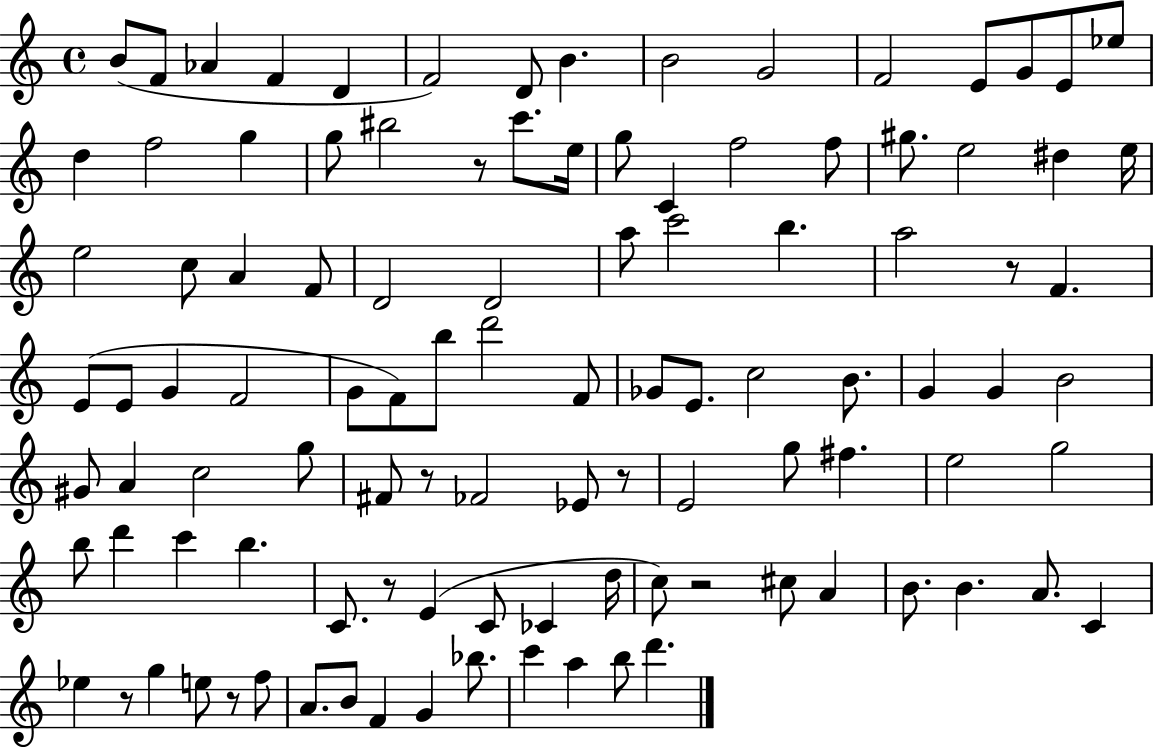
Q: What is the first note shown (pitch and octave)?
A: B4